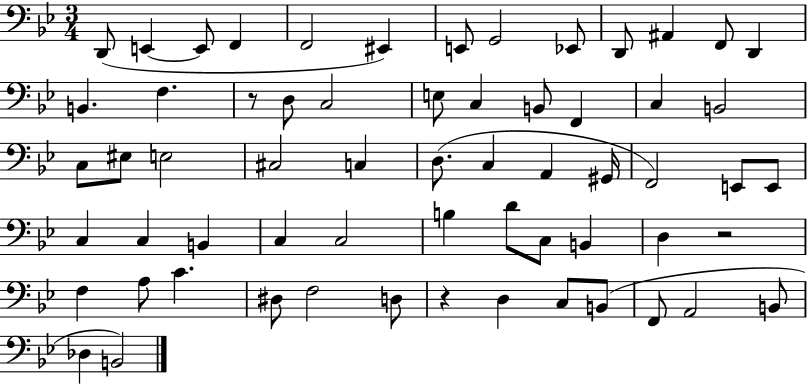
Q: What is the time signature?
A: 3/4